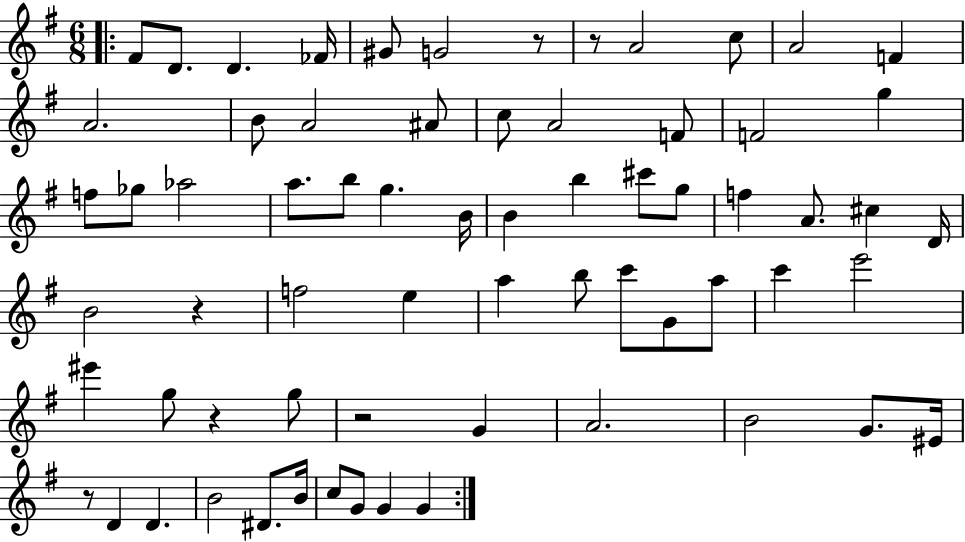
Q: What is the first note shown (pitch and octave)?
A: F#4